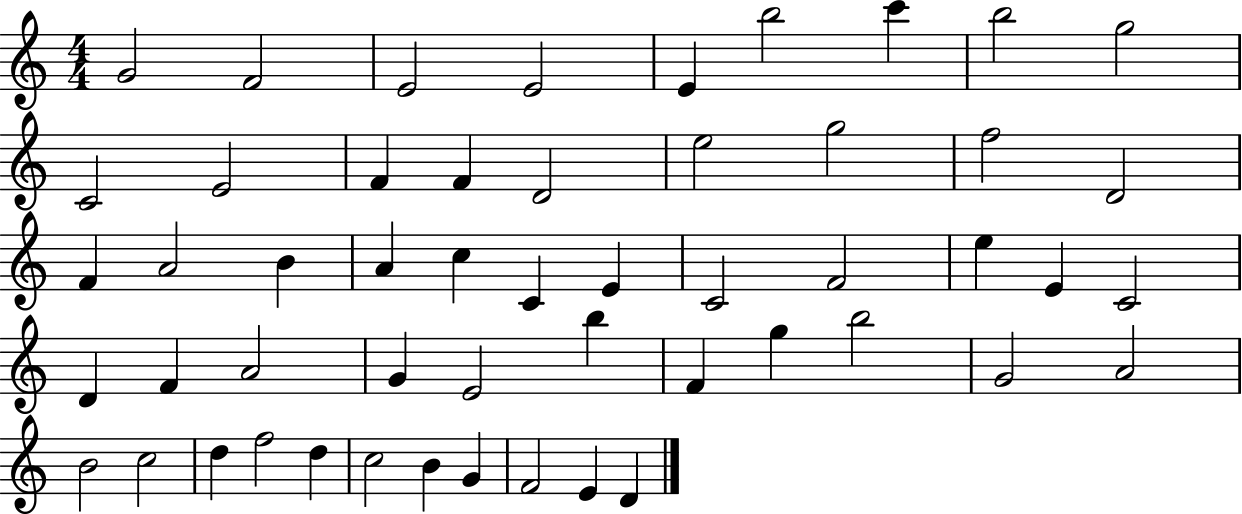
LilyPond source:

{
  \clef treble
  \numericTimeSignature
  \time 4/4
  \key c \major
  g'2 f'2 | e'2 e'2 | e'4 b''2 c'''4 | b''2 g''2 | \break c'2 e'2 | f'4 f'4 d'2 | e''2 g''2 | f''2 d'2 | \break f'4 a'2 b'4 | a'4 c''4 c'4 e'4 | c'2 f'2 | e''4 e'4 c'2 | \break d'4 f'4 a'2 | g'4 e'2 b''4 | f'4 g''4 b''2 | g'2 a'2 | \break b'2 c''2 | d''4 f''2 d''4 | c''2 b'4 g'4 | f'2 e'4 d'4 | \break \bar "|."
}